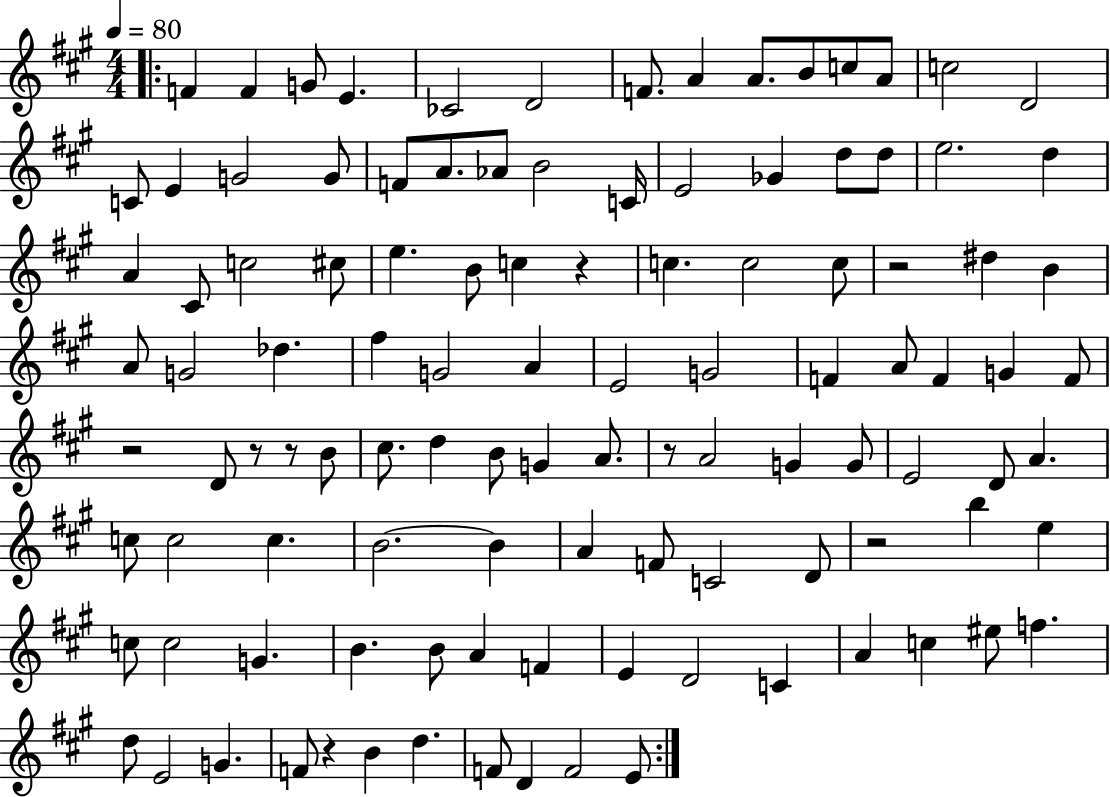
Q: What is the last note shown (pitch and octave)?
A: E4